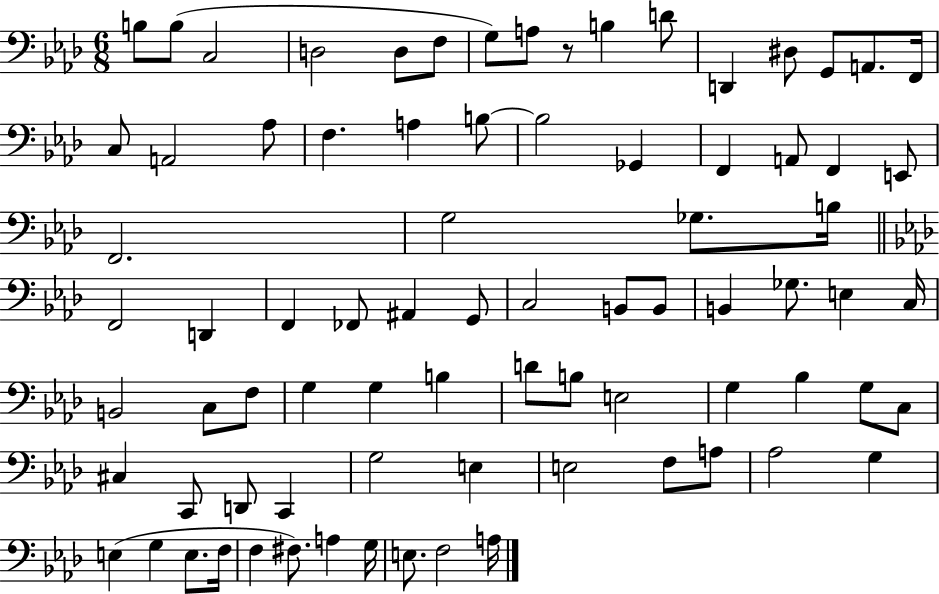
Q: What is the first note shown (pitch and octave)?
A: B3